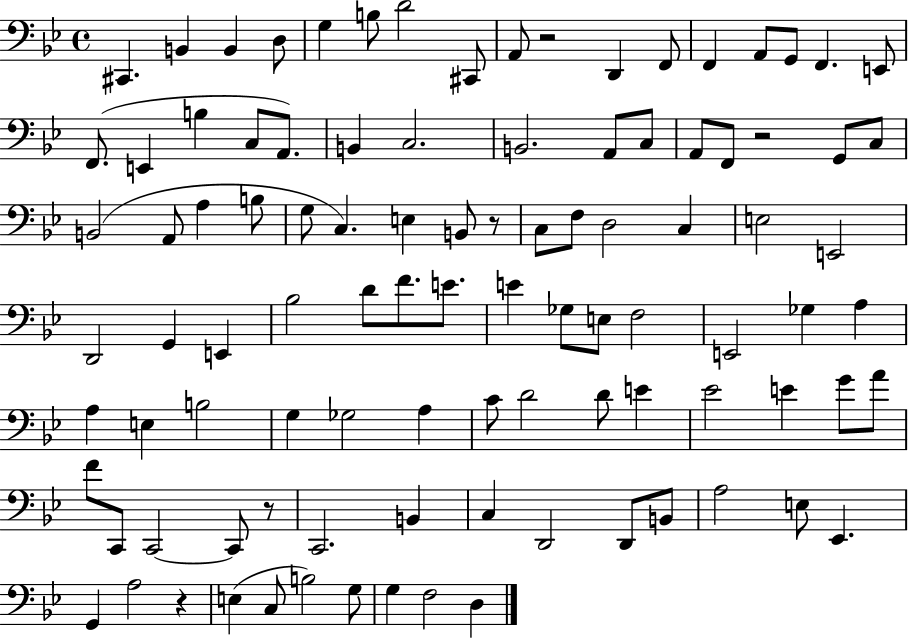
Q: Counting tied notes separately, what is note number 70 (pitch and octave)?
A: E4